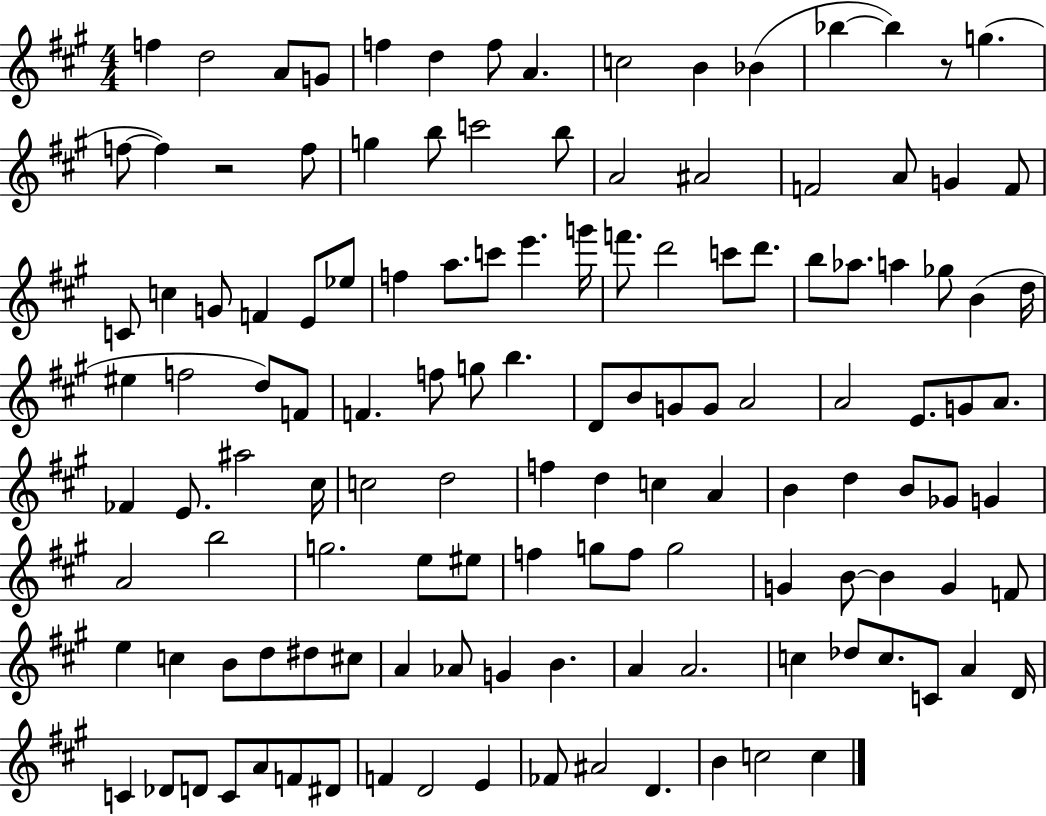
{
  \clef treble
  \numericTimeSignature
  \time 4/4
  \key a \major
  f''4 d''2 a'8 g'8 | f''4 d''4 f''8 a'4. | c''2 b'4 bes'4( | bes''4~ bes''4) r8 g''4.( | \break f''8~ f''4) r2 f''8 | g''4 b''8 c'''2 b''8 | a'2 ais'2 | f'2 a'8 g'4 f'8 | \break c'8 c''4 g'8 f'4 e'8 ees''8 | f''4 a''8. c'''8 e'''4. g'''16 | f'''8. d'''2 c'''8 d'''8. | b''8 aes''8. a''4 ges''8 b'4( d''16 | \break eis''4 f''2 d''8) f'8 | f'4. f''8 g''8 b''4. | d'8 b'8 g'8 g'8 a'2 | a'2 e'8. g'8 a'8. | \break fes'4 e'8. ais''2 cis''16 | c''2 d''2 | f''4 d''4 c''4 a'4 | b'4 d''4 b'8 ges'8 g'4 | \break a'2 b''2 | g''2. e''8 eis''8 | f''4 g''8 f''8 g''2 | g'4 b'8~ b'4 g'4 f'8 | \break e''4 c''4 b'8 d''8 dis''8 cis''8 | a'4 aes'8 g'4 b'4. | a'4 a'2. | c''4 des''8 c''8. c'8 a'4 d'16 | \break c'4 des'8 d'8 c'8 a'8 f'8 dis'8 | f'4 d'2 e'4 | fes'8 ais'2 d'4. | b'4 c''2 c''4 | \break \bar "|."
}